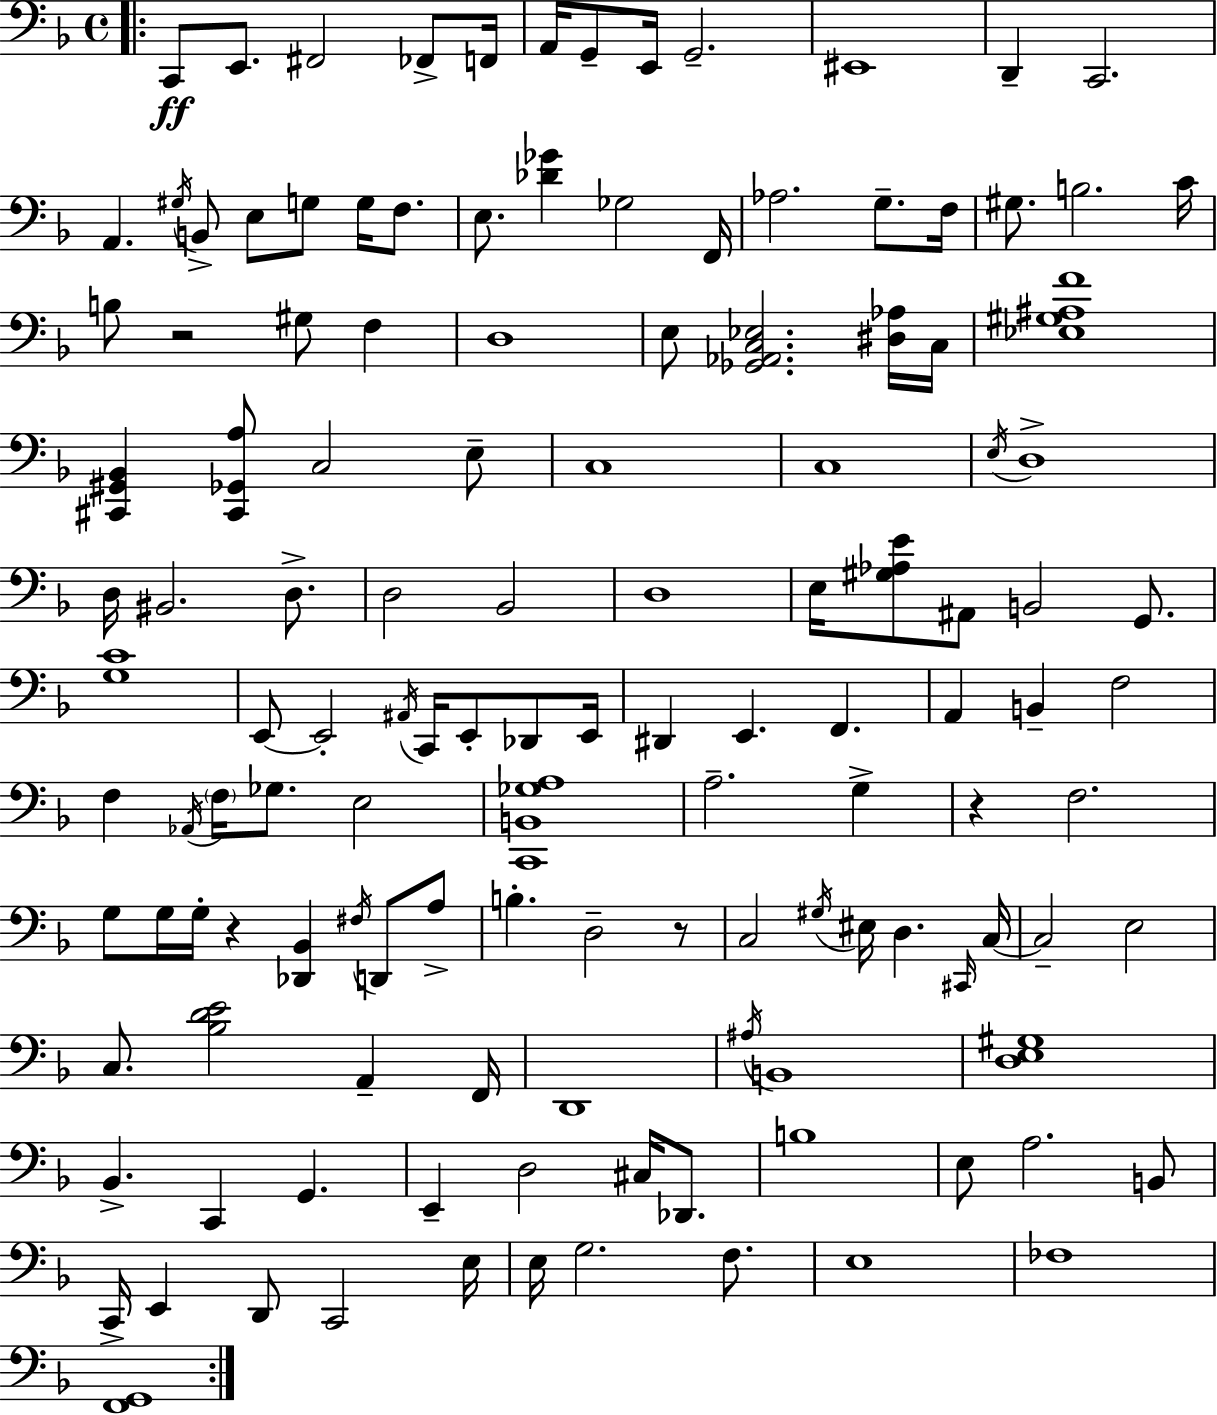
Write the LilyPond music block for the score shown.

{
  \clef bass
  \time 4/4
  \defaultTimeSignature
  \key f \major
  \repeat volta 2 { \bar ".|:" c,8\ff e,8. fis,2 fes,8-> f,16 | a,16 g,8-- e,16 g,2.-- | eis,1 | d,4-- c,2. | \break a,4. \acciaccatura { gis16 } b,8-> e8 g8 g16 f8. | e8. <des' ges'>4 ges2 f,16 | aes2. g8.-- f16 | gis8. b2. c'16 | \break b8 r2 gis8 f4 | d1 | e8 <ges, aes, c ees>2. <dis aes>16 c16 | <ees gis ais f'>1 | \break <cis, gis, bes,>4 <cis, ges, a>8 c2 e8-- | c1 | c1 | \acciaccatura { e16 } d1-> | \break d16 bis,2. d8.-> | d2 bes,2 | d1 | e16 <gis aes e'>8 ais,8 b,2 g,8. | \break <g c'>1 | e,8~ e,2-. \acciaccatura { ais,16 } c,16 e,8-. des,8 e,16 | dis,4 e,4. f,4. | a,4 b,4-- f2 | \break f4 \acciaccatura { aes,16 } \parenthesize f16 ges8. e2 | <c, b, ges a>1 | a2.-- g4-> | r4 f2. | \break g8 g16 g16-. r4 <des, bes,>4 \acciaccatura { fis16 } d,8 a8-> | b4.-. d2-- r8 | c2 \acciaccatura { gis16 } eis16 d4. \grace { cis,16 } c16~ | c2-- e2 | \break c8. <bes d' e'>2 a,4-- f,16 | d,1 | \acciaccatura { ais16 } b,1 | <d e gis>1 | \break bes,4.-> c,4 g,4. | e,4-- d2 cis16 des,8. | b1 | e8 a2. b,8 | \break c,16-> e,4 d,8 c,2 e16 | e16 g2. f8. | e1 | fes1 | \break <f, g,>1 | }
}